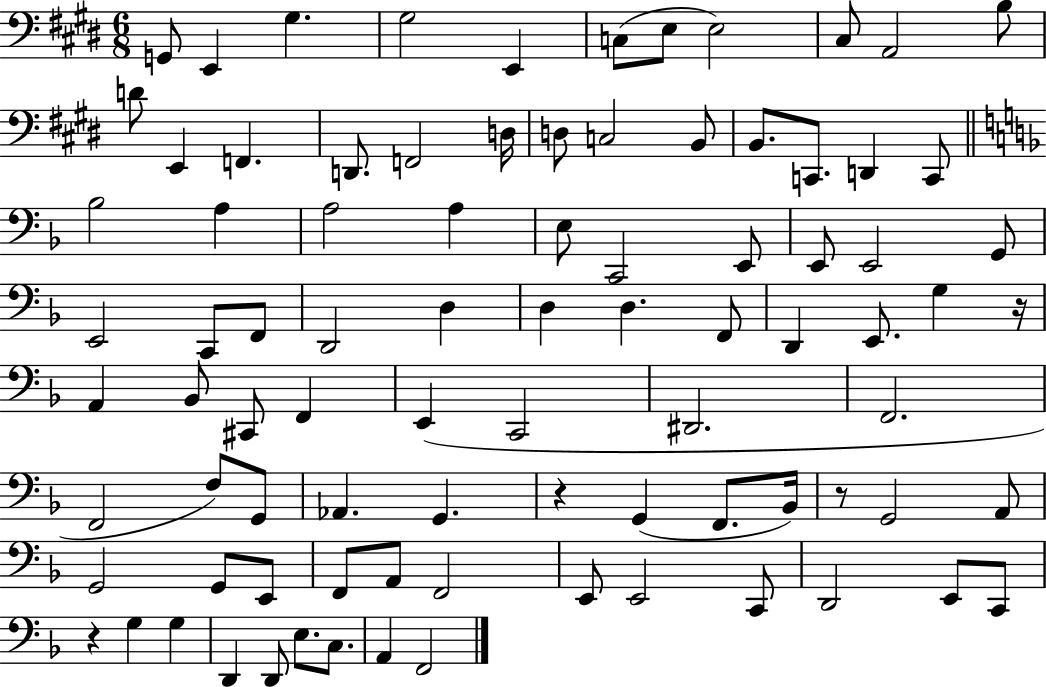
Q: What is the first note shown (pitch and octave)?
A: G2